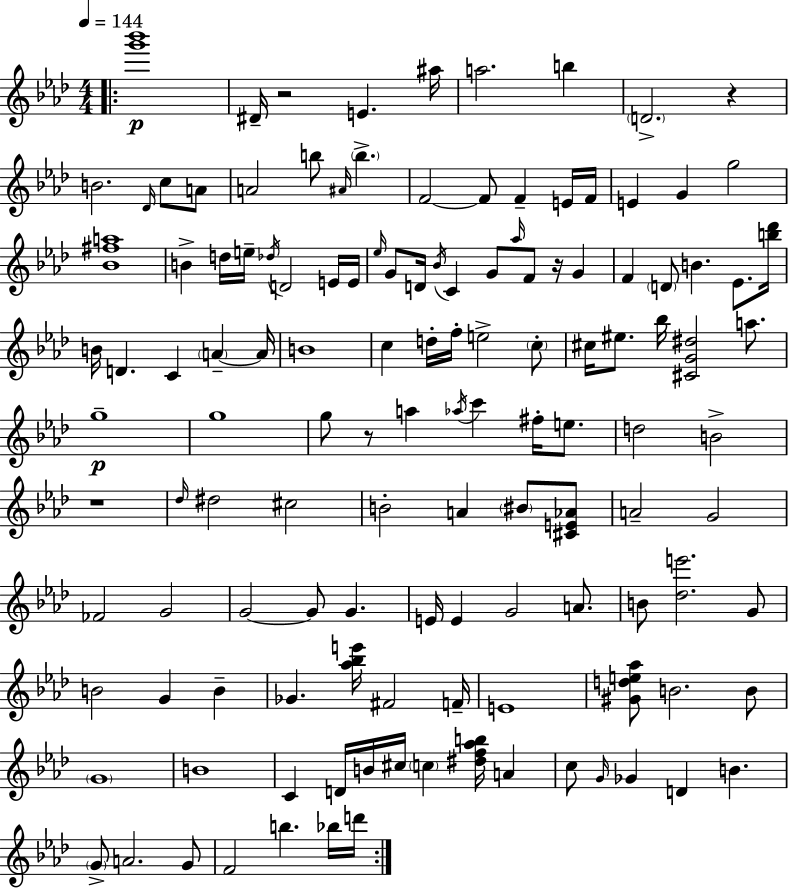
X:1
T:
M:4/4
L:1/8
Q:1/4=144
K:Fm
|: !p![g'b']8 | !tenuto!^D/2 z4 =E3 ^a/2 | =a6 =b2 | !accent!=D6 z2 |
=B6 {D/2} c =A | =A4 =b {^A/2} !accent!=b3 | F4- F !tenuto!F2 =E/2 F/2 | =E2 G2 g4 |
[B^f=a]8 | !accent!=B2 =d/2 !tenuto!=e/2 {/_d/2} =D4 =E/2 =E/2 | {e/2} G =D/2 {/B/2} C2 G {a/2} F z/2 G2 | F2 =D =B3 E3/2 [=b_d']/2 |
=B/2 =D3 C2 !tenuto!=A2- =A/2 | =B8 | c2 .=d/2 .f/2 !accent!=e4 .c | ^c/2 ^e3/2 b/2 [^CG^d]4 =a3/2 |
!p!!tenuto!g8 | g8 | g z =a2 {/_a/2} c'2 .^f/2 =e3/2 | =d4 !accent!=B4 |
z8 | {d/2} ^d4 ^c4 | .=B4 =A2 ^B [^C=E_A] | !tenuto!=A4 G4 |
_F4 G4 | G4- G G3 | =E/2 =E2 G4 =A3/2 | =B [d=e']6 G |
=B4 G2 !tenuto!=B2 | _G3 [ab=e']/2 ^F4 !tenuto!=F/2 | =E8 | [^G=d=ea] =B6 =B |
G8 | =B8 | C2 =D/2 =B/2 ^c/2 =c2 [^dfa=b]/2 =A2 | c {G/2} _G2 =D2 =B3 |
!accent!G =A6 G | F4 =b3 _b/2 =d'/2 :|